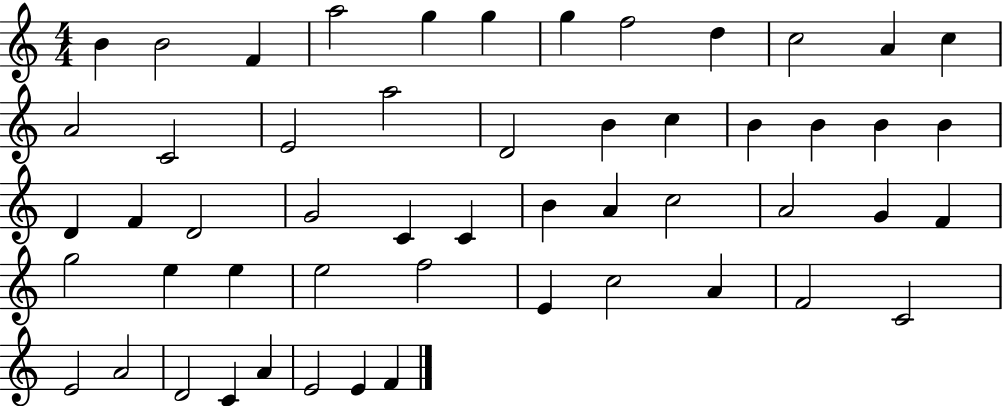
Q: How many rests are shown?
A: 0